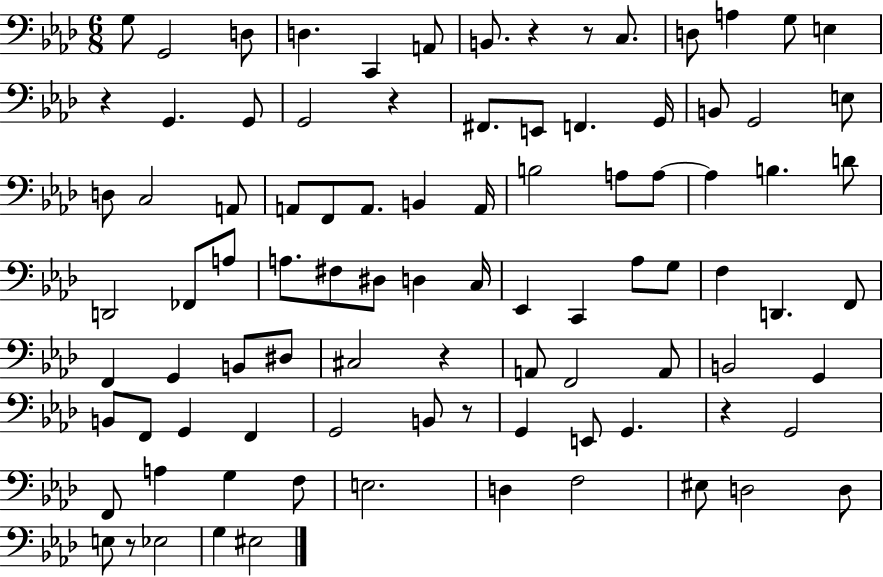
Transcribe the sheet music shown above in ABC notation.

X:1
T:
M:6/8
L:1/8
K:Ab clef=bass
G, G,,4 =D, | =D,3 C,,2 =A,, | =B,,3/2 z2 z C,3/2 | =D, =A,2 G, =E,2 |
z2 G,,3 G,, | G,,4 z2 | ^F,,3/2 =E,, =F,,3 G,,/2 | =B,, G,,4 =E, |
=D, C,4 =A,, | =A,, F,, =A,,3/2 =B,,2 =A,,/2 | =B,4 =A, =A,- | =A,2 =B,3 =D |
=D,,4 _F,, =A, | =A,3/2 ^F, ^D, =D,2 C,/2 | E,,2 C,,2 A, G, | F,2 =D,,3 F,, |
F,,2 G,,2 =B,, ^D, | ^C,4 z2 | =A,, F,,4 =A,, | =B,,4 G,,2 |
=B,, F,, G,,2 F,,2 | G,,4 =B,, z | G,,2 =E,, G,,3 | z2 G,,4 |
F,, =A,2 G,2 F, | =E,6 | =D,2 F,4 | ^E, =D,4 =D, |
=E, z _E,4 | G,2 ^E,4 |]